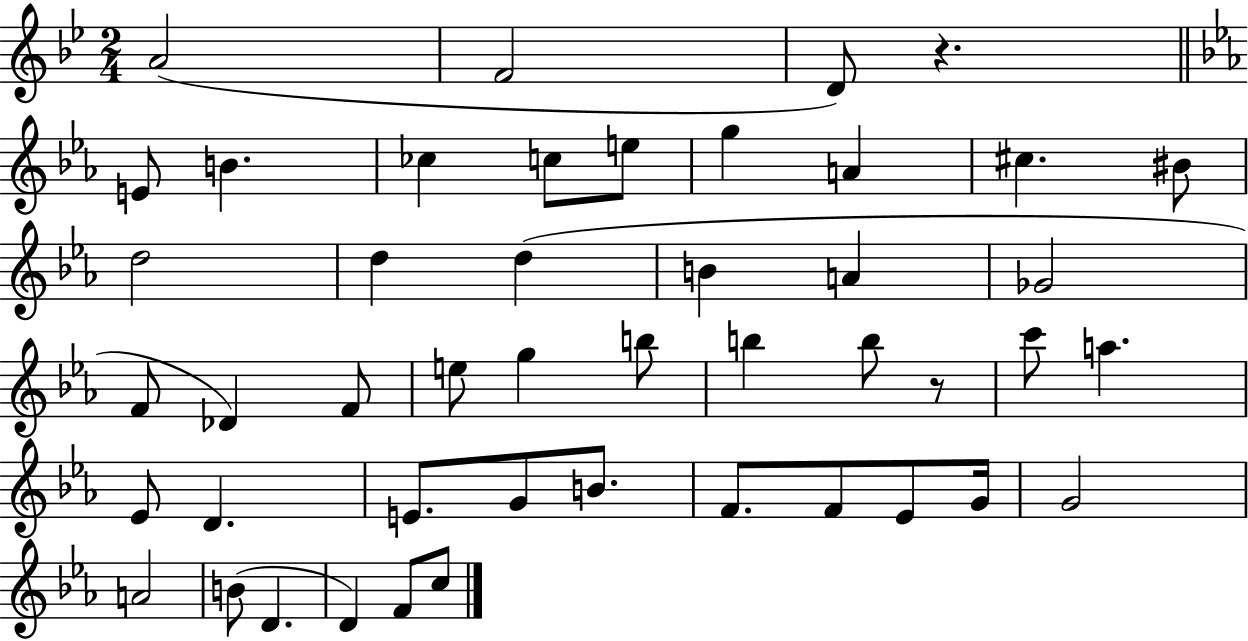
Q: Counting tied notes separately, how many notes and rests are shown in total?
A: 46